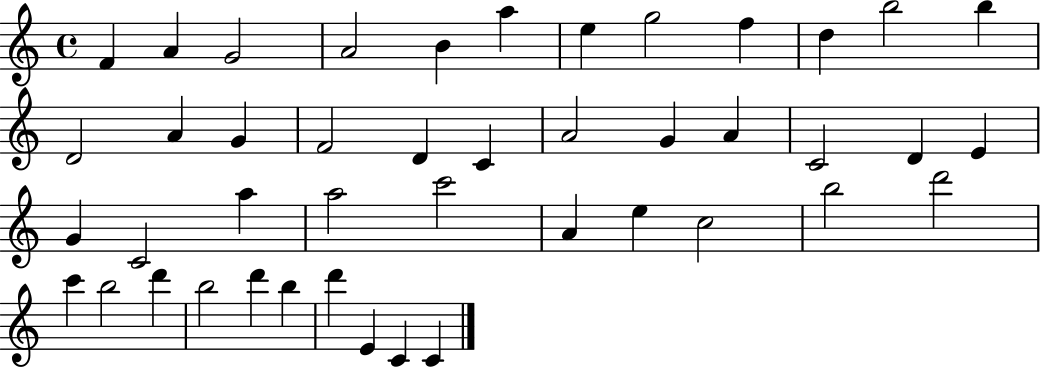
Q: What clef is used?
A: treble